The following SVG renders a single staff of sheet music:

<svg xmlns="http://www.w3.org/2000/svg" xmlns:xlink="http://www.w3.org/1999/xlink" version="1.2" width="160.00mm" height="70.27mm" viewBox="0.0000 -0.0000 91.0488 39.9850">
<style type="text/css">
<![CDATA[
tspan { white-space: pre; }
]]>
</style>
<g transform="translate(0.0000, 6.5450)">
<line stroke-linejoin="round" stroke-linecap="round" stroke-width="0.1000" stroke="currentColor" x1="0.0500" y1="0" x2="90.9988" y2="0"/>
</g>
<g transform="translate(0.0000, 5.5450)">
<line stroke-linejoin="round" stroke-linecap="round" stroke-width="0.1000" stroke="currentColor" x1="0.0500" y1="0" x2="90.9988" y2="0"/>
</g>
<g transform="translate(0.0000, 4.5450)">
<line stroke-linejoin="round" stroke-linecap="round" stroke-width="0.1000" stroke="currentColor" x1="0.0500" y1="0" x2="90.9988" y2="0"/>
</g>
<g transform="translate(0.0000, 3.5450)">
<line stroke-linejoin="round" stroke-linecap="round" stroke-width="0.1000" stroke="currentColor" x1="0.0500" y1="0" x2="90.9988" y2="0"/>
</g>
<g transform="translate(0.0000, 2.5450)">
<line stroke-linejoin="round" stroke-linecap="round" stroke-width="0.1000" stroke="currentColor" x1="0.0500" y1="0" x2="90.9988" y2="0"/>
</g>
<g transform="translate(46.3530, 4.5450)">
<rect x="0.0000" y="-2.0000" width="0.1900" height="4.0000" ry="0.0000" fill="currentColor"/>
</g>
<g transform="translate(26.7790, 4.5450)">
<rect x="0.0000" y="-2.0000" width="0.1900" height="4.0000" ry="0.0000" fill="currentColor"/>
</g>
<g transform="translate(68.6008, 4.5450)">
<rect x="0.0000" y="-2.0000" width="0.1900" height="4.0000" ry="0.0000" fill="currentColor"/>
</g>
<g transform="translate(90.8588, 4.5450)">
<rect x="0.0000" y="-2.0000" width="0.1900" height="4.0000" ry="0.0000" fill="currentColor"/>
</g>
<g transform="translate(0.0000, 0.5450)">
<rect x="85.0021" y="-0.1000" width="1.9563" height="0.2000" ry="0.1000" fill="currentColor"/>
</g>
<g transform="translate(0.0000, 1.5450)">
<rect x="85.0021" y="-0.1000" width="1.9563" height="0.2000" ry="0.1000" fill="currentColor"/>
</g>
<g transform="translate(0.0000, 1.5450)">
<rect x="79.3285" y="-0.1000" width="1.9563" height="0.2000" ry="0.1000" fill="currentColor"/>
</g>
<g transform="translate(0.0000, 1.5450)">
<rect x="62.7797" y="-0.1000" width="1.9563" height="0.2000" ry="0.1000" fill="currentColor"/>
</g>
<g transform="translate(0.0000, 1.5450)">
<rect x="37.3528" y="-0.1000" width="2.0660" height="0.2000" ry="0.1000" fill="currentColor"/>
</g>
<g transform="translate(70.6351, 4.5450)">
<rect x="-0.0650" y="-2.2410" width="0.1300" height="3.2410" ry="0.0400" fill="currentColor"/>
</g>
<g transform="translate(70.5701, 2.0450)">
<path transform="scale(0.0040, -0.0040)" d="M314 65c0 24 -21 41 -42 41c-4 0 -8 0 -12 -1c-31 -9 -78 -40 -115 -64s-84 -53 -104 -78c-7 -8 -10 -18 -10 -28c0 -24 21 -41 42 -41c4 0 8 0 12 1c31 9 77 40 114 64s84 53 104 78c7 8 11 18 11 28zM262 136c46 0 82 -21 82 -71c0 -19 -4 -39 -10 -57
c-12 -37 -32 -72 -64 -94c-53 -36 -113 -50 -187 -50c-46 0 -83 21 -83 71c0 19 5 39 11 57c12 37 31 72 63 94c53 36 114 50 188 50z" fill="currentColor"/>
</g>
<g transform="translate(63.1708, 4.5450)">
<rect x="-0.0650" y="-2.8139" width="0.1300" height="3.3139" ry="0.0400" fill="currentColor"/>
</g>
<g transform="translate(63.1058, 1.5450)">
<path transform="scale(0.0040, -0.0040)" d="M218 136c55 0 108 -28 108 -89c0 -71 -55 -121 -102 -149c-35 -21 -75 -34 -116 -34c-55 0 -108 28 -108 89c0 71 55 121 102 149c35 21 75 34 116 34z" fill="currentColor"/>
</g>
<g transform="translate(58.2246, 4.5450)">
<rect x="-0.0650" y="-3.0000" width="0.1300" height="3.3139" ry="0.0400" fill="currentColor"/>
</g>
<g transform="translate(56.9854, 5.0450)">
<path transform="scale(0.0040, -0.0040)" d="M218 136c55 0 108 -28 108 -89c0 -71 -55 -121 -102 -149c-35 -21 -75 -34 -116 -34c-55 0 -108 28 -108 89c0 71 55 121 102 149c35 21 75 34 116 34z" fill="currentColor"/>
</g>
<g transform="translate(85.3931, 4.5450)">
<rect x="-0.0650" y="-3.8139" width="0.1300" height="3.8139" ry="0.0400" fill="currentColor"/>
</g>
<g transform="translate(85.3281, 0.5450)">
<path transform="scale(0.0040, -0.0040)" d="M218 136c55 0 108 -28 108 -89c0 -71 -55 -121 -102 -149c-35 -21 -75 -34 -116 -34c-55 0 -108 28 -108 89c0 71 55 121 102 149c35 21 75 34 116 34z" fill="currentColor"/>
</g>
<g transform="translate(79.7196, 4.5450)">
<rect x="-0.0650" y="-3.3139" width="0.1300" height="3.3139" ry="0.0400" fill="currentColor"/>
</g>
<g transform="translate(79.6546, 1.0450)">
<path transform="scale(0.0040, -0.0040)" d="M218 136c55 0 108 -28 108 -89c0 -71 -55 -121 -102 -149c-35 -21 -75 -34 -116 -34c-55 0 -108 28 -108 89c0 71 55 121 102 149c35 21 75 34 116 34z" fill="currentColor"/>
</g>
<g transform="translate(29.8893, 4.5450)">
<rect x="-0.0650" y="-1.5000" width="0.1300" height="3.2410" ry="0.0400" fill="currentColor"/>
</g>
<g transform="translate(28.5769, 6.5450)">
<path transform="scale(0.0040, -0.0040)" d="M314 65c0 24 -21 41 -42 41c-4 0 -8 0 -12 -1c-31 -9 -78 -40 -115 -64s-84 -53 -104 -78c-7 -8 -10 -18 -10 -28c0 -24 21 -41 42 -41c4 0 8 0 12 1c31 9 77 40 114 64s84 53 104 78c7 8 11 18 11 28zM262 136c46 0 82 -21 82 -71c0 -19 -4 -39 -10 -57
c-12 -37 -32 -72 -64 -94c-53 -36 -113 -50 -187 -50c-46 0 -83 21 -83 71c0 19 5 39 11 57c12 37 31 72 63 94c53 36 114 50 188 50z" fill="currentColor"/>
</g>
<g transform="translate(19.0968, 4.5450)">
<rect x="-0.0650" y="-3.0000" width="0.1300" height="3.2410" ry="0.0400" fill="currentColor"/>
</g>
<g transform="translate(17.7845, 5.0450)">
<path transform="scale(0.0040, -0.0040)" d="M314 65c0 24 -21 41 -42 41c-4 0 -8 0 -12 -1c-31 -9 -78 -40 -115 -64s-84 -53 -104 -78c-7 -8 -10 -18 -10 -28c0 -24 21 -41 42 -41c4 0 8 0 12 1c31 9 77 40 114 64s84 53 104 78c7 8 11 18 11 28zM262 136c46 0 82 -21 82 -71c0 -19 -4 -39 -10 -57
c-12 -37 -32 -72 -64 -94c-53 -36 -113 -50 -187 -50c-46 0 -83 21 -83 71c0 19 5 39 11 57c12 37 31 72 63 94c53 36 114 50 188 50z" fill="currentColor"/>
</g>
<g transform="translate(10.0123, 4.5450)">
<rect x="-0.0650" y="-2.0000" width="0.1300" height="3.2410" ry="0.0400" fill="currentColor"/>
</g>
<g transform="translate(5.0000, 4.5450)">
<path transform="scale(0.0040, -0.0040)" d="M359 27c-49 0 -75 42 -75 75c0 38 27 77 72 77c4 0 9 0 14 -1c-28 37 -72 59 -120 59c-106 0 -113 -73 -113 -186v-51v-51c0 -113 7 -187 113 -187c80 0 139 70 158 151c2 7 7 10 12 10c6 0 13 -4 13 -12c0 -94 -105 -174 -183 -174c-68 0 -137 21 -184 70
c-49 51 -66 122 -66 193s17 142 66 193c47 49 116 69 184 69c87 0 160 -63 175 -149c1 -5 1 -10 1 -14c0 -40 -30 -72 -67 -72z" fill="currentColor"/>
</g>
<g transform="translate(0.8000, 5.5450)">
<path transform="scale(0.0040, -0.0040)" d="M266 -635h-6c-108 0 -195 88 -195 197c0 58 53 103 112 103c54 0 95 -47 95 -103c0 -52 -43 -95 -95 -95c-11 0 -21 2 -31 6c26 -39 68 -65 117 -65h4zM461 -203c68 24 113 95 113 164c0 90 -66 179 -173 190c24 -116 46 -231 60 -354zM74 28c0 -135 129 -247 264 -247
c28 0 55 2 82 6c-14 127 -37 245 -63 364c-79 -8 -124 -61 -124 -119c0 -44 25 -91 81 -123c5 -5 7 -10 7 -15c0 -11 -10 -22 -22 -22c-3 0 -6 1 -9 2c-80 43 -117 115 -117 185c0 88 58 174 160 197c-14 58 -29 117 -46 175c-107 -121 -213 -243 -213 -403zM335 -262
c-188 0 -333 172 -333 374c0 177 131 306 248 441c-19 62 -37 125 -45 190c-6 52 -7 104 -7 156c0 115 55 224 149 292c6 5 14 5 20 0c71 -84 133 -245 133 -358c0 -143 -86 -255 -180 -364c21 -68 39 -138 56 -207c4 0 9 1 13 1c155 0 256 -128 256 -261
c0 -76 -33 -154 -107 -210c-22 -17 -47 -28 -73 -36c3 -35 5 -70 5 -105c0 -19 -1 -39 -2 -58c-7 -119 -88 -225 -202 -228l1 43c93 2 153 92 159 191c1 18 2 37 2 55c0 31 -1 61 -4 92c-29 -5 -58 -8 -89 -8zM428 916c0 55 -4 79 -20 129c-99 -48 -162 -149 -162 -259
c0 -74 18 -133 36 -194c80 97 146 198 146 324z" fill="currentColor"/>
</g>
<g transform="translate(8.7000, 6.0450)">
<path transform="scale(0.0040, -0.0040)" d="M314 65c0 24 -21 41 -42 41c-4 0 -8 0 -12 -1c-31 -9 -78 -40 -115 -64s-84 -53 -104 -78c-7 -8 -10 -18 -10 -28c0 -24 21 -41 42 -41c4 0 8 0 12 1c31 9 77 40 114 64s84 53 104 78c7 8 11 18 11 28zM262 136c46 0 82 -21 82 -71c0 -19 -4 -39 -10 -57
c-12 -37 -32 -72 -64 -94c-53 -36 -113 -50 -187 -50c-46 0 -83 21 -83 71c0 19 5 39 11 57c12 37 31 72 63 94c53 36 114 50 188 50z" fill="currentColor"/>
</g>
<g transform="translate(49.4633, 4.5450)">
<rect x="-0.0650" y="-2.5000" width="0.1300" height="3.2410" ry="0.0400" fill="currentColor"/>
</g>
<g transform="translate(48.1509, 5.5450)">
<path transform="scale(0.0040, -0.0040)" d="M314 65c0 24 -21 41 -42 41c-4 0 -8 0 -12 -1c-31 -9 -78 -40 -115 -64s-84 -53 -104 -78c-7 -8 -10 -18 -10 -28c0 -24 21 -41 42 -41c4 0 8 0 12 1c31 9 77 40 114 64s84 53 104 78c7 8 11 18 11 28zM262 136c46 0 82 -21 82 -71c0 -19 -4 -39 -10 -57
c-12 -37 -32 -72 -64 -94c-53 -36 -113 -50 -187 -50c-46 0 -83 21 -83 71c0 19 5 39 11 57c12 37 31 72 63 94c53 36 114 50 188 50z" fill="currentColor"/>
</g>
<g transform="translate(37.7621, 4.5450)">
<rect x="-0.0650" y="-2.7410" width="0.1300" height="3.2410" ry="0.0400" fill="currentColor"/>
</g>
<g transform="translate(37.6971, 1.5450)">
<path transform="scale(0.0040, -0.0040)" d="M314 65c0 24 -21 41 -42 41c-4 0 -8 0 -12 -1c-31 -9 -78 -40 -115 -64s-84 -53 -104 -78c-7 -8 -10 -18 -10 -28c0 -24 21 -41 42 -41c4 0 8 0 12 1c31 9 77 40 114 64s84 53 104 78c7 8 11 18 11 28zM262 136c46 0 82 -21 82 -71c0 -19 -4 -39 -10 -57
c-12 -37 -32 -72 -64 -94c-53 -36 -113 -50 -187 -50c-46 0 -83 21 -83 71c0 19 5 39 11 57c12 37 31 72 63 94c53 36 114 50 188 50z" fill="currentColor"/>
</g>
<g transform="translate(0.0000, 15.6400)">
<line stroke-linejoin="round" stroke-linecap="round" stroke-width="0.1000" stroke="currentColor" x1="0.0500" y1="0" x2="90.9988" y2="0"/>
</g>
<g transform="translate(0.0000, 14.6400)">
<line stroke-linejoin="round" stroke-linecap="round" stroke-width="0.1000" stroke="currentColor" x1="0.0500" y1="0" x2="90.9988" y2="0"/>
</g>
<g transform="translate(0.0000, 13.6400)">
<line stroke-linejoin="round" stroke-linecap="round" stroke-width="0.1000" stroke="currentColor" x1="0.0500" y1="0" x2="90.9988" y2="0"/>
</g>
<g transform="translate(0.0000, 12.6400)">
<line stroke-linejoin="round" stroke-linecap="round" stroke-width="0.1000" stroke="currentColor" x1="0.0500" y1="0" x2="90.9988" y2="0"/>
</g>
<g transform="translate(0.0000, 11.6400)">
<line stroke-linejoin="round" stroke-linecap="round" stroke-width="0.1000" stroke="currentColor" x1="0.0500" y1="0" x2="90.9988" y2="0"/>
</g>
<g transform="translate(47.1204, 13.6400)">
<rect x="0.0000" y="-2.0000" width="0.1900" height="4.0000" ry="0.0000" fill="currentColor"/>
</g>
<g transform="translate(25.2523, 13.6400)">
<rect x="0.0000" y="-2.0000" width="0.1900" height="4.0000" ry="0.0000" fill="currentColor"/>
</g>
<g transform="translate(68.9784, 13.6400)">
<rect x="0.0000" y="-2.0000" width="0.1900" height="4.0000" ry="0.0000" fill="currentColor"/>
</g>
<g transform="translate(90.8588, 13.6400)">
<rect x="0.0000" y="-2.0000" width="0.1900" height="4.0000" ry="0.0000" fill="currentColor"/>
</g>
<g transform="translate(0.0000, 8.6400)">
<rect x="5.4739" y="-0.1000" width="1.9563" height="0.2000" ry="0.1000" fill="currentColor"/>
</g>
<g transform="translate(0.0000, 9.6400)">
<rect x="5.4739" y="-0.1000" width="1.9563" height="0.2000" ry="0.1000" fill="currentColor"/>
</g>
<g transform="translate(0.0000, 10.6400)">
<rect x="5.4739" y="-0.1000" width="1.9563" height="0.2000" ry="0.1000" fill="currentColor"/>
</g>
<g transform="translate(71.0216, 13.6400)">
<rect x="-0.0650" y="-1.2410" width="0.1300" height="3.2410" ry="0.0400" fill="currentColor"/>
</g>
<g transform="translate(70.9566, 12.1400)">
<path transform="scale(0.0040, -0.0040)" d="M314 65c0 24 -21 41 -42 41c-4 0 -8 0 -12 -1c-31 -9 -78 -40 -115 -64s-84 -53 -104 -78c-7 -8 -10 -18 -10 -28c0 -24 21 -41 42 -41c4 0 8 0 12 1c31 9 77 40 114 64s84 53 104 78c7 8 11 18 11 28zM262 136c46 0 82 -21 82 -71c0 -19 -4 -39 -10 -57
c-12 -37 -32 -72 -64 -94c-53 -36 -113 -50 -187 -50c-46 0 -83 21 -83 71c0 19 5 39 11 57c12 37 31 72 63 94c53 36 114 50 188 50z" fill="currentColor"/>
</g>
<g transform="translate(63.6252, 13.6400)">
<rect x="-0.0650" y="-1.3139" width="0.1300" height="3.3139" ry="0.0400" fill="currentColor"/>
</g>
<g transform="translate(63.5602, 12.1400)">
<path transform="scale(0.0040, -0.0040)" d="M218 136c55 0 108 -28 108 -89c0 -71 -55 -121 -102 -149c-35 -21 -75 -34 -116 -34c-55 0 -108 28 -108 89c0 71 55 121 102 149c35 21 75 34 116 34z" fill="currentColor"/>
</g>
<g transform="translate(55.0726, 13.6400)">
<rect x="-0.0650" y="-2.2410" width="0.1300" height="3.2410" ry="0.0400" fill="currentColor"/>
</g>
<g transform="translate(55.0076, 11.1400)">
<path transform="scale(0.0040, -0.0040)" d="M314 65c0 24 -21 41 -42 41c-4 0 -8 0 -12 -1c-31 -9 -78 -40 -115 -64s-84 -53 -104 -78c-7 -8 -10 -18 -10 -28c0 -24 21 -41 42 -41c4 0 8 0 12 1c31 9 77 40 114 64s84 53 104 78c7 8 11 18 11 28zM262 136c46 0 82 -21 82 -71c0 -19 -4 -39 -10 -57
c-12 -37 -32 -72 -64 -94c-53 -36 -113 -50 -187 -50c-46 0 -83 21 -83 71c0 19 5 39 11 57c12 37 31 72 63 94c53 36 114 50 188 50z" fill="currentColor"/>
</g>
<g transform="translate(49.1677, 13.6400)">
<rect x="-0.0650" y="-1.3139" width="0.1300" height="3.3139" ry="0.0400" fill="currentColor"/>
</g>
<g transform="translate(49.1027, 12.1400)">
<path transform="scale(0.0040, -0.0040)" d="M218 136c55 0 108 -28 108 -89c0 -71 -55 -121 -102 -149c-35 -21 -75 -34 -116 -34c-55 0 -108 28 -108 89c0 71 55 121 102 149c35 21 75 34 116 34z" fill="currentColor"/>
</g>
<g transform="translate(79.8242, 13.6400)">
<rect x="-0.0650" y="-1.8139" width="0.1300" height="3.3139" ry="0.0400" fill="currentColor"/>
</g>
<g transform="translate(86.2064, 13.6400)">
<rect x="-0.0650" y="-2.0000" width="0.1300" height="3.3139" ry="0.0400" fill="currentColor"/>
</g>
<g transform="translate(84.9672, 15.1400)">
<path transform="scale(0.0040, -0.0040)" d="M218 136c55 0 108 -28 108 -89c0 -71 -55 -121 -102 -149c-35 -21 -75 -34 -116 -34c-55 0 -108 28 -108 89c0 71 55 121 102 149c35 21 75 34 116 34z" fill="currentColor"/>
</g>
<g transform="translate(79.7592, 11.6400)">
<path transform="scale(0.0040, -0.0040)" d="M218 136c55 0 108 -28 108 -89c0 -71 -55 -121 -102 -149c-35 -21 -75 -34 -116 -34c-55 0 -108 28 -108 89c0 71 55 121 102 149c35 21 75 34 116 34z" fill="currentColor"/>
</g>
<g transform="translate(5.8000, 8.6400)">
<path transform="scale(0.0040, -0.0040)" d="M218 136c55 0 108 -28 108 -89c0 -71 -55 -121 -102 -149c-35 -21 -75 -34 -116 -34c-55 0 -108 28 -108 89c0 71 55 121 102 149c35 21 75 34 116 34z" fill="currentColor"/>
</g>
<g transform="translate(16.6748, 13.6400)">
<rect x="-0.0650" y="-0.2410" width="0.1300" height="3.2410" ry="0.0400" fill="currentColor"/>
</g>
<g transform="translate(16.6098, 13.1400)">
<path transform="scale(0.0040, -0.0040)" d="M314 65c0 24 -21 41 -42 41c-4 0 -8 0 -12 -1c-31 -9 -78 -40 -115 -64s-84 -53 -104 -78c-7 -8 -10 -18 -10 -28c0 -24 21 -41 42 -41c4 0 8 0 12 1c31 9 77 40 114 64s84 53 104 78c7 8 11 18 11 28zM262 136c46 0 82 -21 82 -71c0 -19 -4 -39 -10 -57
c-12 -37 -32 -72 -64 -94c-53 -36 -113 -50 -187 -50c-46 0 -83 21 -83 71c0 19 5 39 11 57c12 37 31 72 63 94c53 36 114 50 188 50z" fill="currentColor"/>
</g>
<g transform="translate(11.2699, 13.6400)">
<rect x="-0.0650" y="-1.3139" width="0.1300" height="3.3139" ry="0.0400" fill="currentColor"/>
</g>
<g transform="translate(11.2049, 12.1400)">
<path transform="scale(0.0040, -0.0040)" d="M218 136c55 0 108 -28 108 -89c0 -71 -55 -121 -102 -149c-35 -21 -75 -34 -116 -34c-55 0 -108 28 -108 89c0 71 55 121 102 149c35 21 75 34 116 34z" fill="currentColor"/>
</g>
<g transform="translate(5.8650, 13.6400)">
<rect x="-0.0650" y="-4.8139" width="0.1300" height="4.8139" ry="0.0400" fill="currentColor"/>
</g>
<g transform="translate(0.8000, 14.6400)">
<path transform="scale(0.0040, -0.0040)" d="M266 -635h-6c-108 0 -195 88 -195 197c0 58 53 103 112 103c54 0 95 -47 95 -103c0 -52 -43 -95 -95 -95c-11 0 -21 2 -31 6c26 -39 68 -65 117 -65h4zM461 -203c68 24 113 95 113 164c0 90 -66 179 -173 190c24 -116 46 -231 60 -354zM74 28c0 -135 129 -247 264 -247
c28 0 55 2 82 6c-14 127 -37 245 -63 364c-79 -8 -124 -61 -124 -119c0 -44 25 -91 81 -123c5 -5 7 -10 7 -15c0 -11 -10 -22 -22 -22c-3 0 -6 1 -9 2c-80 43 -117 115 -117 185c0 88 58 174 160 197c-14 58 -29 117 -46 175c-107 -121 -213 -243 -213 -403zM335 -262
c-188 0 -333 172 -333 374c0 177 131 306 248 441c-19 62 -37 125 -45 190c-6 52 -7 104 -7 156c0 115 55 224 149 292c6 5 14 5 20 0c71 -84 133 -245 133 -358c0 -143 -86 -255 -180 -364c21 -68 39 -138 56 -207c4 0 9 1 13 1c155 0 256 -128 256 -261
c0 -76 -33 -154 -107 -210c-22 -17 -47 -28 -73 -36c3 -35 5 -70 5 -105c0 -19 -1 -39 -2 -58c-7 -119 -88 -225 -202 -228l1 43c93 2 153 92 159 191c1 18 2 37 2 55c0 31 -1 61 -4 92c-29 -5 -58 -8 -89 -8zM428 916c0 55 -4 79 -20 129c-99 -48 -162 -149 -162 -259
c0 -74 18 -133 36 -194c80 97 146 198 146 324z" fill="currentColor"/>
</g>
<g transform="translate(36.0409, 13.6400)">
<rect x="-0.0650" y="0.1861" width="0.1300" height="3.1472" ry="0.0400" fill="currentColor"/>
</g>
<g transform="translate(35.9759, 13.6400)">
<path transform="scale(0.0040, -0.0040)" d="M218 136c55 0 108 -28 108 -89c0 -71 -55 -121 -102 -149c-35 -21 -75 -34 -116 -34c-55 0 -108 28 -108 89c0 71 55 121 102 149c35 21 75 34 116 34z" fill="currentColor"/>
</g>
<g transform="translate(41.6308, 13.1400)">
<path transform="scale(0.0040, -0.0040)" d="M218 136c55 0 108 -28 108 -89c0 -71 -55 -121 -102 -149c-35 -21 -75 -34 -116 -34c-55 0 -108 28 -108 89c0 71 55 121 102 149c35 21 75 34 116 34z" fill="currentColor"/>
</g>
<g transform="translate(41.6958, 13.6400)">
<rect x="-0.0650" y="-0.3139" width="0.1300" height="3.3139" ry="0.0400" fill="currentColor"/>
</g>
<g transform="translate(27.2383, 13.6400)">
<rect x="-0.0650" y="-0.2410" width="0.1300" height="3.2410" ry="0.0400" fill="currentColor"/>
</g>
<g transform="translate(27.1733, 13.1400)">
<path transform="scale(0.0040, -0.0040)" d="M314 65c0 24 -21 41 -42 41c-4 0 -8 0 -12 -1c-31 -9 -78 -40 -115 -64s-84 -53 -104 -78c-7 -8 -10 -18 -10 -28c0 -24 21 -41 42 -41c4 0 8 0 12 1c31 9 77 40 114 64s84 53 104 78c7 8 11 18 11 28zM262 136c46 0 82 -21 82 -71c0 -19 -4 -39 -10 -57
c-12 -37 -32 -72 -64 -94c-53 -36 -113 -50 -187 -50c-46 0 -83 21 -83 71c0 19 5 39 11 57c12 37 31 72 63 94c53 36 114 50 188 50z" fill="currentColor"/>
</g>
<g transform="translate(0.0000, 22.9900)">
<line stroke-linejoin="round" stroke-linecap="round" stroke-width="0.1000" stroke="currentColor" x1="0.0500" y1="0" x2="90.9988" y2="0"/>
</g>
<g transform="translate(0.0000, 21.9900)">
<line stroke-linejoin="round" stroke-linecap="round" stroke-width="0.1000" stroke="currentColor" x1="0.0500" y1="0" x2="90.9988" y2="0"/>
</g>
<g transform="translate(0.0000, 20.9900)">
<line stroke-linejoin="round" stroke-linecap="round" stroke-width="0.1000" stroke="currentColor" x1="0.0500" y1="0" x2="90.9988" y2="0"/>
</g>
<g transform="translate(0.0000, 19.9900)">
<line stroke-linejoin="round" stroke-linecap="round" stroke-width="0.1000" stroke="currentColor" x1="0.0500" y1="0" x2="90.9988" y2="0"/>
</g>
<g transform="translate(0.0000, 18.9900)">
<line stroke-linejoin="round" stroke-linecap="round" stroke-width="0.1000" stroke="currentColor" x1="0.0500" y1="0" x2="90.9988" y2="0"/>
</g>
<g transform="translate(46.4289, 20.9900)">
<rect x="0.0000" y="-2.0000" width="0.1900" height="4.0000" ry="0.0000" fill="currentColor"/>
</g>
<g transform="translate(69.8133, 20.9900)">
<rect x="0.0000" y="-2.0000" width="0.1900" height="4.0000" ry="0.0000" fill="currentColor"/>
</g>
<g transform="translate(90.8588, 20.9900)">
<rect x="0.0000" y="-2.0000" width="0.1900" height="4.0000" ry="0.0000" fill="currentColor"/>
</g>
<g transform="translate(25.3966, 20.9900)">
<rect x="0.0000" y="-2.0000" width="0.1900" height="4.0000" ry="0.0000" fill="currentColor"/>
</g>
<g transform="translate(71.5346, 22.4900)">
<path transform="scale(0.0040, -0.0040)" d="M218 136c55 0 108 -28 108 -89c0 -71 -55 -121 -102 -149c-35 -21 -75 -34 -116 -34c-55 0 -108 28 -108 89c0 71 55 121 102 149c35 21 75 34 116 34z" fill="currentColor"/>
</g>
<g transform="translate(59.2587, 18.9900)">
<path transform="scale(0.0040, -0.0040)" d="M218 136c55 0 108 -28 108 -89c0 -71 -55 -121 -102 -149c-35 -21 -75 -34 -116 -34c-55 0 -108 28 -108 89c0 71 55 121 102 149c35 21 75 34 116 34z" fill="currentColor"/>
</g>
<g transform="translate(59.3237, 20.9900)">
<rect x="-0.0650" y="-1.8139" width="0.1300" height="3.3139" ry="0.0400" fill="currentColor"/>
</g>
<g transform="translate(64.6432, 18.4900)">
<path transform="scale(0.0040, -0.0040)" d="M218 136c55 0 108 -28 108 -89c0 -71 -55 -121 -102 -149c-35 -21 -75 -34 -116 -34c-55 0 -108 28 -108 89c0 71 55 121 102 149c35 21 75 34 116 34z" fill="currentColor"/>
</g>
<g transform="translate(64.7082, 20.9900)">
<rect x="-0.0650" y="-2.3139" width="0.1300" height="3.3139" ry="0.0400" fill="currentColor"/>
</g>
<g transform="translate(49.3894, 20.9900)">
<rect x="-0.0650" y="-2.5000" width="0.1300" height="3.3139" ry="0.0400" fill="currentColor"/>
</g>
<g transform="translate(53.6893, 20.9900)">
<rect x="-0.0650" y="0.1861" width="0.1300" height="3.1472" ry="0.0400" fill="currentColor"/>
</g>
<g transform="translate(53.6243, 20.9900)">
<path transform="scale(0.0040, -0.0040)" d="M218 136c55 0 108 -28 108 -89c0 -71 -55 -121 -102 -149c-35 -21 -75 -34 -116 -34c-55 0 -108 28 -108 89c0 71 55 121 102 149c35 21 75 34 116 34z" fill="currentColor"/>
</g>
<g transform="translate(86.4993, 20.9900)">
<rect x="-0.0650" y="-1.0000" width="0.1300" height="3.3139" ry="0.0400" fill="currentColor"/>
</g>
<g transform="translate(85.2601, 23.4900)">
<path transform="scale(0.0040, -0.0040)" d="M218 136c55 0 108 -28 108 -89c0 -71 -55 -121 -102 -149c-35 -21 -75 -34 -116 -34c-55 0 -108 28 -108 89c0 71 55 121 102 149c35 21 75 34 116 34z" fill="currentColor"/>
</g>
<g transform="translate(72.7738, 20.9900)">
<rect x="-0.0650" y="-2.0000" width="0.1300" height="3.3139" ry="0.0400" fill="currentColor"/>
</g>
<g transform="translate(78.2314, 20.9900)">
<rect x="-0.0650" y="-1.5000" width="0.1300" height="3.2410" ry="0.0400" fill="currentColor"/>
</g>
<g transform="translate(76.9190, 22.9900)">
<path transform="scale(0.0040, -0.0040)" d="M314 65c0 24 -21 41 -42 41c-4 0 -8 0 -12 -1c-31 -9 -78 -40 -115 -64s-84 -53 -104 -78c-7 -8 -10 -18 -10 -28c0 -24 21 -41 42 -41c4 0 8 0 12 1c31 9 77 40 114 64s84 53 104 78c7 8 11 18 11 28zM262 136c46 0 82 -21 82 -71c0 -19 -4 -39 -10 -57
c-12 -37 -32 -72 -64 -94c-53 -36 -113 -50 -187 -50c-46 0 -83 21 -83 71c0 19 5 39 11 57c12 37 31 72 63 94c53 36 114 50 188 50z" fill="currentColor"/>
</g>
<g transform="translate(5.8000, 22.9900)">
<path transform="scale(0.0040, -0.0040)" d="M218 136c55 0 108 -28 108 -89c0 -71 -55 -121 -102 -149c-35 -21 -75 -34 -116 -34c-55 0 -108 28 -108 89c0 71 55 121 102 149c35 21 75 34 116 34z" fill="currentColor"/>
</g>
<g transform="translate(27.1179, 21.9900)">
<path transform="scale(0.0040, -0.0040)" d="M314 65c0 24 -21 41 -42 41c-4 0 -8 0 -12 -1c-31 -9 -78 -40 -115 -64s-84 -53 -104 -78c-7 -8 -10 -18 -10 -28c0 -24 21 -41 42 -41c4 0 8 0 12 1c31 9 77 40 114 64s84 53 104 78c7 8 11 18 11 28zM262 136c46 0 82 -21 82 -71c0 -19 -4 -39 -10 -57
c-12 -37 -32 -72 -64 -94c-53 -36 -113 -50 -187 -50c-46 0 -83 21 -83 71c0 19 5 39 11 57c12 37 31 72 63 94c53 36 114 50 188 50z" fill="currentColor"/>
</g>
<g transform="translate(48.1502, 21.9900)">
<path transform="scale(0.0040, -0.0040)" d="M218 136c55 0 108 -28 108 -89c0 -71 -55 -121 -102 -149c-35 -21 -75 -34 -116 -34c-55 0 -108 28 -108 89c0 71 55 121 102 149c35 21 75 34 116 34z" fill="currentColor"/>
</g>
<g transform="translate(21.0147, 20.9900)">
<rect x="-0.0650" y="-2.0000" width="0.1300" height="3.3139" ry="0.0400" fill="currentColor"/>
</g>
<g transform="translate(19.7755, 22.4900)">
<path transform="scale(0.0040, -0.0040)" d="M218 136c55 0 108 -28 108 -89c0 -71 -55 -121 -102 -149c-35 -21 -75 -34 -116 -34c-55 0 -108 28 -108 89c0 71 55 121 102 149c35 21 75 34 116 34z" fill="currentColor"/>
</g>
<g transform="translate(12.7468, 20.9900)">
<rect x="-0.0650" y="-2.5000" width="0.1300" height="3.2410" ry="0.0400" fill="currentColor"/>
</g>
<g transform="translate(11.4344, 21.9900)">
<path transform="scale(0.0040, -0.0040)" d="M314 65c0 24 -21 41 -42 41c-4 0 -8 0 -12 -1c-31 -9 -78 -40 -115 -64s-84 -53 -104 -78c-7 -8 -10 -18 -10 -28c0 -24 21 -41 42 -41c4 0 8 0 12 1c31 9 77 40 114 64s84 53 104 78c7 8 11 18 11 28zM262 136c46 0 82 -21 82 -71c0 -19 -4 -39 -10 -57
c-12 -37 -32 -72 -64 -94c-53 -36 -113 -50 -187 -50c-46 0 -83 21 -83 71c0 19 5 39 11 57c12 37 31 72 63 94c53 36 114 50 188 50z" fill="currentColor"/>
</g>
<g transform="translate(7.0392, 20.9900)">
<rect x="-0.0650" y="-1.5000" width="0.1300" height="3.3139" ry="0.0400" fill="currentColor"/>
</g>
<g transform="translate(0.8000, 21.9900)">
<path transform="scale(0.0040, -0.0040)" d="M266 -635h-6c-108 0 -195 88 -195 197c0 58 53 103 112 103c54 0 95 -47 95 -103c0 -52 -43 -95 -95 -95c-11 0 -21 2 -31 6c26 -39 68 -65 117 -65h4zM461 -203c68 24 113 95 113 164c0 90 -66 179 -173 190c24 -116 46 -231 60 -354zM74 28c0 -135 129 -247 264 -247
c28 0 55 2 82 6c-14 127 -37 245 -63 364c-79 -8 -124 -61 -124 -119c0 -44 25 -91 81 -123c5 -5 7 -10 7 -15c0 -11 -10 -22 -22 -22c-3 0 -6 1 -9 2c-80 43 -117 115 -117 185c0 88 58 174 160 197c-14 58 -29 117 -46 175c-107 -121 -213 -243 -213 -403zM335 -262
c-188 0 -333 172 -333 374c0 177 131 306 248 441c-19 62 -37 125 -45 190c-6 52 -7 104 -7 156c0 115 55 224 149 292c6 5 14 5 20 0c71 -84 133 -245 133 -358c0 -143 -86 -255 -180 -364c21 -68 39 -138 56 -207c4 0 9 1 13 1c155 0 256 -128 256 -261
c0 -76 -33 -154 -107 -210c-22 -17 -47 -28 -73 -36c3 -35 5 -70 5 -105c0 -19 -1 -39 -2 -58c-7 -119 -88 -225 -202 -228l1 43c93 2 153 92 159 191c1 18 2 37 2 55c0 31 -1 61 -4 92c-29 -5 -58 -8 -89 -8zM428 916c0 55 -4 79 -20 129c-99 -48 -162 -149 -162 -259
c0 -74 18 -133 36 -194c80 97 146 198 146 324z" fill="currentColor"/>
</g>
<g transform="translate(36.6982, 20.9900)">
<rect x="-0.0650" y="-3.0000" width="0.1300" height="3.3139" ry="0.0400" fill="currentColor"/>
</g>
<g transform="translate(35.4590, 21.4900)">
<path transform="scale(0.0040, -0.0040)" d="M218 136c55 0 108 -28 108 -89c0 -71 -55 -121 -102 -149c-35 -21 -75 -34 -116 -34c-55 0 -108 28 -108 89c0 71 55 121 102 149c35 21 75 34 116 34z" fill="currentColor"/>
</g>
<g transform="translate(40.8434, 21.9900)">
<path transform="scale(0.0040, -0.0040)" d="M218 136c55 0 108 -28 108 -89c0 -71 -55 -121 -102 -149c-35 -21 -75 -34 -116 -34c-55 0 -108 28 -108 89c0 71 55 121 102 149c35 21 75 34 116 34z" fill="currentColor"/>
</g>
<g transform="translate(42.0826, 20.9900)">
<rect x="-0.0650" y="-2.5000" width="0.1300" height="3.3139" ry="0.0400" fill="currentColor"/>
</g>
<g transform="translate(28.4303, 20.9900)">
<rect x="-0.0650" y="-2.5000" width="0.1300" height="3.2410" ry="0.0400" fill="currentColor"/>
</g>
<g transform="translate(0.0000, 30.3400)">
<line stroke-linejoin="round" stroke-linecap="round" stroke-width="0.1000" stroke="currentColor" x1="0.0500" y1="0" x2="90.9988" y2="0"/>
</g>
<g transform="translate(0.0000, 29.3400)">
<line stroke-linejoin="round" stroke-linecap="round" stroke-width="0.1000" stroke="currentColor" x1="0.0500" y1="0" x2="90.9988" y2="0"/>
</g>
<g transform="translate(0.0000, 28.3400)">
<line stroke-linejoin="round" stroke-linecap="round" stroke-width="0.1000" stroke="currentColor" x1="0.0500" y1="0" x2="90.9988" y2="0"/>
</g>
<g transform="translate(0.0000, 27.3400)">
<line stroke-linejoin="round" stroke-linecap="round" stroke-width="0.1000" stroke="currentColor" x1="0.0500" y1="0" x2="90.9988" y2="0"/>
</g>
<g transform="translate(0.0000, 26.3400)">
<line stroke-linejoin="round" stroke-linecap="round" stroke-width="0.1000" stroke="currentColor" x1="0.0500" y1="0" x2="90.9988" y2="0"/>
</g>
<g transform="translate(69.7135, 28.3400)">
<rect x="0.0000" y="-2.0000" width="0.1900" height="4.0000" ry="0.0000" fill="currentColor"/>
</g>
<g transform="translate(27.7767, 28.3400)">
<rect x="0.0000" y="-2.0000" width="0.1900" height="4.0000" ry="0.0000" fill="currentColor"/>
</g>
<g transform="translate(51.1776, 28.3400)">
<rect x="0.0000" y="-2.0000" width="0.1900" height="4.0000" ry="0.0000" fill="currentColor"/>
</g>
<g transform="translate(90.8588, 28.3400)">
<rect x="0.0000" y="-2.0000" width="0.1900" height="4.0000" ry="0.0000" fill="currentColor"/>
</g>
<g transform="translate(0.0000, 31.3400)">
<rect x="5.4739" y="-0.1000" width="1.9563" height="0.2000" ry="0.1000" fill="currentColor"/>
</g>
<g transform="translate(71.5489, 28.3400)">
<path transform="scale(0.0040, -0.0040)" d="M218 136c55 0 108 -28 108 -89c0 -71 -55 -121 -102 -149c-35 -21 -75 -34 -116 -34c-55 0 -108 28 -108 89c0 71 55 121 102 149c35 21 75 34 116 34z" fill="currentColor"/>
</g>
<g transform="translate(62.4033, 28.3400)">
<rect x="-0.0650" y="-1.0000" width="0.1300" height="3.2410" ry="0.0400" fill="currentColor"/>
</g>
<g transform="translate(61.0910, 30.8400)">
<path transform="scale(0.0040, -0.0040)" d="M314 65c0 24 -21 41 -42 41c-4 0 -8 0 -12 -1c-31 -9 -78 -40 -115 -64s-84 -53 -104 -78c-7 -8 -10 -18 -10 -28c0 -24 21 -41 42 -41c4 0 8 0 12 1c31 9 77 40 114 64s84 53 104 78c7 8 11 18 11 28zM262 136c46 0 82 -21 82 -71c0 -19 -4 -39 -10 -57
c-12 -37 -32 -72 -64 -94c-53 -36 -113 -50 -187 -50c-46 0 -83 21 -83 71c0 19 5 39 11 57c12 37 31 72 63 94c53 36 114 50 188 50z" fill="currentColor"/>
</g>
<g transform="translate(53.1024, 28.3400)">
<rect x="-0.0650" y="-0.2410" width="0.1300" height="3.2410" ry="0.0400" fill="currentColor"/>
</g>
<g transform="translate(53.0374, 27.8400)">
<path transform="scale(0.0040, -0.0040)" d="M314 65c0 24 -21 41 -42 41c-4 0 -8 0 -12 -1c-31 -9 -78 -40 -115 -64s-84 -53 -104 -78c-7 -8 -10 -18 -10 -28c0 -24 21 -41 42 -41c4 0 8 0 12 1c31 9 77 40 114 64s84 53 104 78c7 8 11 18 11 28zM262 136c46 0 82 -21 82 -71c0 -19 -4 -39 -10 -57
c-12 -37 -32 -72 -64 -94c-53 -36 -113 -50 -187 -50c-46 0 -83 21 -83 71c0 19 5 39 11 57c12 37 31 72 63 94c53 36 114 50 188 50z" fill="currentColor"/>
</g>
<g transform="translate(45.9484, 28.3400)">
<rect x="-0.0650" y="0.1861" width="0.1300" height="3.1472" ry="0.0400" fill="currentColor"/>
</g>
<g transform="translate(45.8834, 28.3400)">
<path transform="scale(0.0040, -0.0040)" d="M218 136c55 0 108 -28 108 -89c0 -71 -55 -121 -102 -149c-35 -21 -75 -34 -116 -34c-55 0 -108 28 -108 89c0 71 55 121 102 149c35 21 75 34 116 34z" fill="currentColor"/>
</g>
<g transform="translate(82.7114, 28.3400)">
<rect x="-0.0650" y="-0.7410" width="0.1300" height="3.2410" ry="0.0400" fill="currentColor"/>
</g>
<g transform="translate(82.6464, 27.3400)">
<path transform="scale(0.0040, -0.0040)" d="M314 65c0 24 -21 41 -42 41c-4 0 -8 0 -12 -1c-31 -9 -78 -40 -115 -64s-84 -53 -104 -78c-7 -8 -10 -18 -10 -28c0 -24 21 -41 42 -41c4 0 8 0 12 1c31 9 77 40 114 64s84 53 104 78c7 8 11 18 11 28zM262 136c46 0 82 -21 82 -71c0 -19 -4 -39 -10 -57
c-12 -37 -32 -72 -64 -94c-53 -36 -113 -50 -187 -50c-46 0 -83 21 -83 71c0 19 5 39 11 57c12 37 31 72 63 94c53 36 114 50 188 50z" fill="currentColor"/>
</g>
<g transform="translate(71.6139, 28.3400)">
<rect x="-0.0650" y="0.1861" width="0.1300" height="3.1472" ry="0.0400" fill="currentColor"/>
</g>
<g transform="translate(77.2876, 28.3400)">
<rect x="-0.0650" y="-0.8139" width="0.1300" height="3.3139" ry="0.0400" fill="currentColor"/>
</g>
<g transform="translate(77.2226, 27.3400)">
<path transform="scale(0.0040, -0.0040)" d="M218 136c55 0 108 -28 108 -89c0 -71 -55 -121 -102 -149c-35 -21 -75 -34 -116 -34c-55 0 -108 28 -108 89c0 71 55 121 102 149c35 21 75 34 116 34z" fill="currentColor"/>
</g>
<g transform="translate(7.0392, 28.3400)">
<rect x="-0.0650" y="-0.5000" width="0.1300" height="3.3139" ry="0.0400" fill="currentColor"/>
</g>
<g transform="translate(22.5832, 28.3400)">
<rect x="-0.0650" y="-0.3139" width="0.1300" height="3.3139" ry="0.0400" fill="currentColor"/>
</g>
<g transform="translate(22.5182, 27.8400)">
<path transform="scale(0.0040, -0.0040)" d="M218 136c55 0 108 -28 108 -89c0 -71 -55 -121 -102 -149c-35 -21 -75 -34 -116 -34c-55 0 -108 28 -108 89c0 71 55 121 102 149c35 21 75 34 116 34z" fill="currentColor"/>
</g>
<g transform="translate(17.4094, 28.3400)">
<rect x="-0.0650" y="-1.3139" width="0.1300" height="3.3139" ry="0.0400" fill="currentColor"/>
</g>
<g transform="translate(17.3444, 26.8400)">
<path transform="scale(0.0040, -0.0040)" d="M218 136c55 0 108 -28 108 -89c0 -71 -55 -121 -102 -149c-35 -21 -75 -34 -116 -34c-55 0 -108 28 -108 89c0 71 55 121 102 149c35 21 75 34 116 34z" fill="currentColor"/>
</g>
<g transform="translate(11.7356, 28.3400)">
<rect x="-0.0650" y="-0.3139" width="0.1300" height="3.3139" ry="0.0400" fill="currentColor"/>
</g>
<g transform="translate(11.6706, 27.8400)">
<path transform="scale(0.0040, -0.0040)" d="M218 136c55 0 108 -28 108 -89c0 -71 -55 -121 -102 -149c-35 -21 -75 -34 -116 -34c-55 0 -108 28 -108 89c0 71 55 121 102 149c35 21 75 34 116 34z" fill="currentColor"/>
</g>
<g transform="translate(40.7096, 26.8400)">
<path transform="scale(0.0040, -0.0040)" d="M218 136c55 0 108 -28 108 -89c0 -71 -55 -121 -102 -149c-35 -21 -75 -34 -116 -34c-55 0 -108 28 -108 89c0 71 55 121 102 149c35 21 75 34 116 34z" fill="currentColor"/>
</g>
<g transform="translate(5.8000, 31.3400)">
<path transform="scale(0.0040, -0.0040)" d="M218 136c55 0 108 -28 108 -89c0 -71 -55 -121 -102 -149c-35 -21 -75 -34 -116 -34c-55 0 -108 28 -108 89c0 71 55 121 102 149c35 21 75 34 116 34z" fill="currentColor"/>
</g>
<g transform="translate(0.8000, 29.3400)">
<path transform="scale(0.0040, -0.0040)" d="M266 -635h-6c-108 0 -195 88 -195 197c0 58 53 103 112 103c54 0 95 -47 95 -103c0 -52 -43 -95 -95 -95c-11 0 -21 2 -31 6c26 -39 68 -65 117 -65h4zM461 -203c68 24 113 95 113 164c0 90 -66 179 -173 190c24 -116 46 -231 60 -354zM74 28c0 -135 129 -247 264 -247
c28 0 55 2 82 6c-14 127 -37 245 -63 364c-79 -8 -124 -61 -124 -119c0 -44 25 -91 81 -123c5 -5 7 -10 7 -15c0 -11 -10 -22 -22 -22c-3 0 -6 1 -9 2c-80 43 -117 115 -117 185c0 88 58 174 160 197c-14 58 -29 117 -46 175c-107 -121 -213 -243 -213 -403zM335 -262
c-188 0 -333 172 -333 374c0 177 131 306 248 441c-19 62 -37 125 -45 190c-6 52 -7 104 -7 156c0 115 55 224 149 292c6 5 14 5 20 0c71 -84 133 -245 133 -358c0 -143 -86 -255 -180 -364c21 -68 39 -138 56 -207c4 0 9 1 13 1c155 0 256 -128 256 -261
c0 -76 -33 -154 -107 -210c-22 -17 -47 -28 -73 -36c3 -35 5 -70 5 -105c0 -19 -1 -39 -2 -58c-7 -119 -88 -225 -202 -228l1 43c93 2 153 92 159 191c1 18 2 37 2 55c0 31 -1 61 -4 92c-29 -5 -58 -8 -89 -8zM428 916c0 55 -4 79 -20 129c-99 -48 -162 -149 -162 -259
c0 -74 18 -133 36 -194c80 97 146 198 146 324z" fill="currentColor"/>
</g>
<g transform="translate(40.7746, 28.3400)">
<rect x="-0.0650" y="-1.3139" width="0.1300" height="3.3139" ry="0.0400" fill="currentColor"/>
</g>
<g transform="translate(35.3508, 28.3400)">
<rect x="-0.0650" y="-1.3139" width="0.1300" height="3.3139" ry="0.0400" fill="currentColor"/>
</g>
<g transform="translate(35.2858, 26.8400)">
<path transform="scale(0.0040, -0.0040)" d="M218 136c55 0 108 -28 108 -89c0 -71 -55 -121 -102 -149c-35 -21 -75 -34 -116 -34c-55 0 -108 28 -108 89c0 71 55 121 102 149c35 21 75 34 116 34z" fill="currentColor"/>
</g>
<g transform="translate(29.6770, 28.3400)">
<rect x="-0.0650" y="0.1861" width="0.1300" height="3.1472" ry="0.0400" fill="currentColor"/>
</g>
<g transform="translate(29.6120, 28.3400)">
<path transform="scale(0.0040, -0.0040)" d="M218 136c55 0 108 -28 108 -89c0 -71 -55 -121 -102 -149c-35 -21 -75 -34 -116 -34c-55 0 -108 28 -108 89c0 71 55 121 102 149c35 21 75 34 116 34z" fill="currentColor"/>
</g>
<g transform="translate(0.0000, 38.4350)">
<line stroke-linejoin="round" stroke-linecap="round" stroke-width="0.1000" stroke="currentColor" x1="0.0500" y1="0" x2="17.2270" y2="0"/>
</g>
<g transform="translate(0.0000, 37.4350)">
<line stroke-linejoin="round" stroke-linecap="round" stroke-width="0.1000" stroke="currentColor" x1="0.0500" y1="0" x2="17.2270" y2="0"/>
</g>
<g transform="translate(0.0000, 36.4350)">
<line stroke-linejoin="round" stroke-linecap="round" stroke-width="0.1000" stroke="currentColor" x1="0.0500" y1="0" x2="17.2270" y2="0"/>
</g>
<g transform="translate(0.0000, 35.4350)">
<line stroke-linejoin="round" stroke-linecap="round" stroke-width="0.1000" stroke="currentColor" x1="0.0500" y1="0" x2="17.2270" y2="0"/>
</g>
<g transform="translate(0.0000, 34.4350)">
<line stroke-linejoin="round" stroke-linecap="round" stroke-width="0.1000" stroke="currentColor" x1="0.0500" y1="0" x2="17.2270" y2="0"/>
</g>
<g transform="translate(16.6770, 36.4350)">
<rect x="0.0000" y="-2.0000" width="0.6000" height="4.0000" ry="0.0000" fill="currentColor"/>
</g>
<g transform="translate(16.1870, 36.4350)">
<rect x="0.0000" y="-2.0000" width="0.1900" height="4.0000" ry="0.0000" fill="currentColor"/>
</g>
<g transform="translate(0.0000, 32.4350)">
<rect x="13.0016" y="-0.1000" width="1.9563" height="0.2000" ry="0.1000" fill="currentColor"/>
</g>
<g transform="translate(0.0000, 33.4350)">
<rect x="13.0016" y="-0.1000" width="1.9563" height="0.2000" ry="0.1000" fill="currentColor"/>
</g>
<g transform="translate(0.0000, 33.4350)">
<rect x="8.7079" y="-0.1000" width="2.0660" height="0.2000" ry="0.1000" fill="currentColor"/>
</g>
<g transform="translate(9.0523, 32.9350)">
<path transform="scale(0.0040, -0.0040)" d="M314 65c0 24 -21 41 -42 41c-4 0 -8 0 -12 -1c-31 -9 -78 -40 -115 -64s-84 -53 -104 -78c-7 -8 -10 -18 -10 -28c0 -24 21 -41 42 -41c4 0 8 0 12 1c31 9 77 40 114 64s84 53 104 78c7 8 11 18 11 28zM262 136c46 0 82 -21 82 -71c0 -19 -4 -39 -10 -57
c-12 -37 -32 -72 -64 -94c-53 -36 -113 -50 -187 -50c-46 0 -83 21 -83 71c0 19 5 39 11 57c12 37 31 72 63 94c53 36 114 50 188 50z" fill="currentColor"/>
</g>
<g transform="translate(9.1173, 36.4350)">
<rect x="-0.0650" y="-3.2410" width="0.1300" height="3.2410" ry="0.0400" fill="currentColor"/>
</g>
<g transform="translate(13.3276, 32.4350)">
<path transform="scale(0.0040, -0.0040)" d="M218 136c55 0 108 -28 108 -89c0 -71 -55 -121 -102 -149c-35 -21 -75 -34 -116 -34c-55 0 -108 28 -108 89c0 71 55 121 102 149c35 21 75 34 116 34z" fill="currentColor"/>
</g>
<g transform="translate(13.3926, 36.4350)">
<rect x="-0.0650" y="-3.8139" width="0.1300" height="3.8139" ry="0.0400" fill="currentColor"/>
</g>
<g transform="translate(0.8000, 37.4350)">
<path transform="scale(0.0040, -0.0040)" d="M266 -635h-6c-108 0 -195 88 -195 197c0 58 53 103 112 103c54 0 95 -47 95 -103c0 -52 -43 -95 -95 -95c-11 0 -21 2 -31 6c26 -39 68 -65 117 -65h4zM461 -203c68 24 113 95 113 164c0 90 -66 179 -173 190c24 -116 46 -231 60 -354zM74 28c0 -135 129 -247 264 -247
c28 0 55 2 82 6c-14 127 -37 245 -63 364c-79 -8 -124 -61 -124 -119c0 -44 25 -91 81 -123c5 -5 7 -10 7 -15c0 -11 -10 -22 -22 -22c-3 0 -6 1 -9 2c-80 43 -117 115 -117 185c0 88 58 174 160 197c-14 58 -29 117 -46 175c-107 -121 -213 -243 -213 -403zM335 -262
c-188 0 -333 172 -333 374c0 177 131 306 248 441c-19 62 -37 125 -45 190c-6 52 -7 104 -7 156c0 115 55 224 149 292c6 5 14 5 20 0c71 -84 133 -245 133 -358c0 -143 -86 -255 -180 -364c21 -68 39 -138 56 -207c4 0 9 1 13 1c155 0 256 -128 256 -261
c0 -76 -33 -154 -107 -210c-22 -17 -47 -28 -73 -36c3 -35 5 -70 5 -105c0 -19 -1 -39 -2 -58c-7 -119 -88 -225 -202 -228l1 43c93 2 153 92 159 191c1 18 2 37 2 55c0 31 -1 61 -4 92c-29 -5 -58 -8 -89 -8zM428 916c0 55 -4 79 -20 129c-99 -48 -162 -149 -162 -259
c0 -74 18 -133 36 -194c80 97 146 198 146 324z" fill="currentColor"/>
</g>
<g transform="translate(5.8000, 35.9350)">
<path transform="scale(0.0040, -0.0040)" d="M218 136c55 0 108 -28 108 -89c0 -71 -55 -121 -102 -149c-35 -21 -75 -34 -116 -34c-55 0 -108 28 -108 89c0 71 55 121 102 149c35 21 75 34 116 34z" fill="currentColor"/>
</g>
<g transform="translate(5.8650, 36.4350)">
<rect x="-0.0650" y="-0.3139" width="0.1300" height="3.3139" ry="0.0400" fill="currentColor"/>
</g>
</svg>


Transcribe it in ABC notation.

X:1
T:
M:C
L:1/8
K:C
F4 A4 | E4 a4 | G4 A2 a2 | g4 b2 c'2 |
e'2 e2 c4 | c4 B2 c2 | e2 g4 e2 | e4 f2 F2 |
E2 G4 F2 | G4 A2 G2 | G2 B2 f2 g2 | F2 E4 D2 |
C2 c2 e2 c2 | B2 e2 e2 B2 | c4 D4 | B2 d2 d4 |
c2 b4 c'2 |]